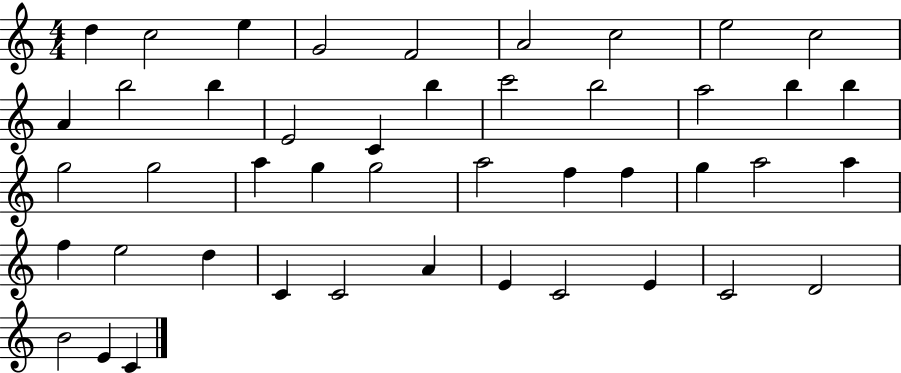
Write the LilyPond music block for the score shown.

{
  \clef treble
  \numericTimeSignature
  \time 4/4
  \key c \major
  d''4 c''2 e''4 | g'2 f'2 | a'2 c''2 | e''2 c''2 | \break a'4 b''2 b''4 | e'2 c'4 b''4 | c'''2 b''2 | a''2 b''4 b''4 | \break g''2 g''2 | a''4 g''4 g''2 | a''2 f''4 f''4 | g''4 a''2 a''4 | \break f''4 e''2 d''4 | c'4 c'2 a'4 | e'4 c'2 e'4 | c'2 d'2 | \break b'2 e'4 c'4 | \bar "|."
}